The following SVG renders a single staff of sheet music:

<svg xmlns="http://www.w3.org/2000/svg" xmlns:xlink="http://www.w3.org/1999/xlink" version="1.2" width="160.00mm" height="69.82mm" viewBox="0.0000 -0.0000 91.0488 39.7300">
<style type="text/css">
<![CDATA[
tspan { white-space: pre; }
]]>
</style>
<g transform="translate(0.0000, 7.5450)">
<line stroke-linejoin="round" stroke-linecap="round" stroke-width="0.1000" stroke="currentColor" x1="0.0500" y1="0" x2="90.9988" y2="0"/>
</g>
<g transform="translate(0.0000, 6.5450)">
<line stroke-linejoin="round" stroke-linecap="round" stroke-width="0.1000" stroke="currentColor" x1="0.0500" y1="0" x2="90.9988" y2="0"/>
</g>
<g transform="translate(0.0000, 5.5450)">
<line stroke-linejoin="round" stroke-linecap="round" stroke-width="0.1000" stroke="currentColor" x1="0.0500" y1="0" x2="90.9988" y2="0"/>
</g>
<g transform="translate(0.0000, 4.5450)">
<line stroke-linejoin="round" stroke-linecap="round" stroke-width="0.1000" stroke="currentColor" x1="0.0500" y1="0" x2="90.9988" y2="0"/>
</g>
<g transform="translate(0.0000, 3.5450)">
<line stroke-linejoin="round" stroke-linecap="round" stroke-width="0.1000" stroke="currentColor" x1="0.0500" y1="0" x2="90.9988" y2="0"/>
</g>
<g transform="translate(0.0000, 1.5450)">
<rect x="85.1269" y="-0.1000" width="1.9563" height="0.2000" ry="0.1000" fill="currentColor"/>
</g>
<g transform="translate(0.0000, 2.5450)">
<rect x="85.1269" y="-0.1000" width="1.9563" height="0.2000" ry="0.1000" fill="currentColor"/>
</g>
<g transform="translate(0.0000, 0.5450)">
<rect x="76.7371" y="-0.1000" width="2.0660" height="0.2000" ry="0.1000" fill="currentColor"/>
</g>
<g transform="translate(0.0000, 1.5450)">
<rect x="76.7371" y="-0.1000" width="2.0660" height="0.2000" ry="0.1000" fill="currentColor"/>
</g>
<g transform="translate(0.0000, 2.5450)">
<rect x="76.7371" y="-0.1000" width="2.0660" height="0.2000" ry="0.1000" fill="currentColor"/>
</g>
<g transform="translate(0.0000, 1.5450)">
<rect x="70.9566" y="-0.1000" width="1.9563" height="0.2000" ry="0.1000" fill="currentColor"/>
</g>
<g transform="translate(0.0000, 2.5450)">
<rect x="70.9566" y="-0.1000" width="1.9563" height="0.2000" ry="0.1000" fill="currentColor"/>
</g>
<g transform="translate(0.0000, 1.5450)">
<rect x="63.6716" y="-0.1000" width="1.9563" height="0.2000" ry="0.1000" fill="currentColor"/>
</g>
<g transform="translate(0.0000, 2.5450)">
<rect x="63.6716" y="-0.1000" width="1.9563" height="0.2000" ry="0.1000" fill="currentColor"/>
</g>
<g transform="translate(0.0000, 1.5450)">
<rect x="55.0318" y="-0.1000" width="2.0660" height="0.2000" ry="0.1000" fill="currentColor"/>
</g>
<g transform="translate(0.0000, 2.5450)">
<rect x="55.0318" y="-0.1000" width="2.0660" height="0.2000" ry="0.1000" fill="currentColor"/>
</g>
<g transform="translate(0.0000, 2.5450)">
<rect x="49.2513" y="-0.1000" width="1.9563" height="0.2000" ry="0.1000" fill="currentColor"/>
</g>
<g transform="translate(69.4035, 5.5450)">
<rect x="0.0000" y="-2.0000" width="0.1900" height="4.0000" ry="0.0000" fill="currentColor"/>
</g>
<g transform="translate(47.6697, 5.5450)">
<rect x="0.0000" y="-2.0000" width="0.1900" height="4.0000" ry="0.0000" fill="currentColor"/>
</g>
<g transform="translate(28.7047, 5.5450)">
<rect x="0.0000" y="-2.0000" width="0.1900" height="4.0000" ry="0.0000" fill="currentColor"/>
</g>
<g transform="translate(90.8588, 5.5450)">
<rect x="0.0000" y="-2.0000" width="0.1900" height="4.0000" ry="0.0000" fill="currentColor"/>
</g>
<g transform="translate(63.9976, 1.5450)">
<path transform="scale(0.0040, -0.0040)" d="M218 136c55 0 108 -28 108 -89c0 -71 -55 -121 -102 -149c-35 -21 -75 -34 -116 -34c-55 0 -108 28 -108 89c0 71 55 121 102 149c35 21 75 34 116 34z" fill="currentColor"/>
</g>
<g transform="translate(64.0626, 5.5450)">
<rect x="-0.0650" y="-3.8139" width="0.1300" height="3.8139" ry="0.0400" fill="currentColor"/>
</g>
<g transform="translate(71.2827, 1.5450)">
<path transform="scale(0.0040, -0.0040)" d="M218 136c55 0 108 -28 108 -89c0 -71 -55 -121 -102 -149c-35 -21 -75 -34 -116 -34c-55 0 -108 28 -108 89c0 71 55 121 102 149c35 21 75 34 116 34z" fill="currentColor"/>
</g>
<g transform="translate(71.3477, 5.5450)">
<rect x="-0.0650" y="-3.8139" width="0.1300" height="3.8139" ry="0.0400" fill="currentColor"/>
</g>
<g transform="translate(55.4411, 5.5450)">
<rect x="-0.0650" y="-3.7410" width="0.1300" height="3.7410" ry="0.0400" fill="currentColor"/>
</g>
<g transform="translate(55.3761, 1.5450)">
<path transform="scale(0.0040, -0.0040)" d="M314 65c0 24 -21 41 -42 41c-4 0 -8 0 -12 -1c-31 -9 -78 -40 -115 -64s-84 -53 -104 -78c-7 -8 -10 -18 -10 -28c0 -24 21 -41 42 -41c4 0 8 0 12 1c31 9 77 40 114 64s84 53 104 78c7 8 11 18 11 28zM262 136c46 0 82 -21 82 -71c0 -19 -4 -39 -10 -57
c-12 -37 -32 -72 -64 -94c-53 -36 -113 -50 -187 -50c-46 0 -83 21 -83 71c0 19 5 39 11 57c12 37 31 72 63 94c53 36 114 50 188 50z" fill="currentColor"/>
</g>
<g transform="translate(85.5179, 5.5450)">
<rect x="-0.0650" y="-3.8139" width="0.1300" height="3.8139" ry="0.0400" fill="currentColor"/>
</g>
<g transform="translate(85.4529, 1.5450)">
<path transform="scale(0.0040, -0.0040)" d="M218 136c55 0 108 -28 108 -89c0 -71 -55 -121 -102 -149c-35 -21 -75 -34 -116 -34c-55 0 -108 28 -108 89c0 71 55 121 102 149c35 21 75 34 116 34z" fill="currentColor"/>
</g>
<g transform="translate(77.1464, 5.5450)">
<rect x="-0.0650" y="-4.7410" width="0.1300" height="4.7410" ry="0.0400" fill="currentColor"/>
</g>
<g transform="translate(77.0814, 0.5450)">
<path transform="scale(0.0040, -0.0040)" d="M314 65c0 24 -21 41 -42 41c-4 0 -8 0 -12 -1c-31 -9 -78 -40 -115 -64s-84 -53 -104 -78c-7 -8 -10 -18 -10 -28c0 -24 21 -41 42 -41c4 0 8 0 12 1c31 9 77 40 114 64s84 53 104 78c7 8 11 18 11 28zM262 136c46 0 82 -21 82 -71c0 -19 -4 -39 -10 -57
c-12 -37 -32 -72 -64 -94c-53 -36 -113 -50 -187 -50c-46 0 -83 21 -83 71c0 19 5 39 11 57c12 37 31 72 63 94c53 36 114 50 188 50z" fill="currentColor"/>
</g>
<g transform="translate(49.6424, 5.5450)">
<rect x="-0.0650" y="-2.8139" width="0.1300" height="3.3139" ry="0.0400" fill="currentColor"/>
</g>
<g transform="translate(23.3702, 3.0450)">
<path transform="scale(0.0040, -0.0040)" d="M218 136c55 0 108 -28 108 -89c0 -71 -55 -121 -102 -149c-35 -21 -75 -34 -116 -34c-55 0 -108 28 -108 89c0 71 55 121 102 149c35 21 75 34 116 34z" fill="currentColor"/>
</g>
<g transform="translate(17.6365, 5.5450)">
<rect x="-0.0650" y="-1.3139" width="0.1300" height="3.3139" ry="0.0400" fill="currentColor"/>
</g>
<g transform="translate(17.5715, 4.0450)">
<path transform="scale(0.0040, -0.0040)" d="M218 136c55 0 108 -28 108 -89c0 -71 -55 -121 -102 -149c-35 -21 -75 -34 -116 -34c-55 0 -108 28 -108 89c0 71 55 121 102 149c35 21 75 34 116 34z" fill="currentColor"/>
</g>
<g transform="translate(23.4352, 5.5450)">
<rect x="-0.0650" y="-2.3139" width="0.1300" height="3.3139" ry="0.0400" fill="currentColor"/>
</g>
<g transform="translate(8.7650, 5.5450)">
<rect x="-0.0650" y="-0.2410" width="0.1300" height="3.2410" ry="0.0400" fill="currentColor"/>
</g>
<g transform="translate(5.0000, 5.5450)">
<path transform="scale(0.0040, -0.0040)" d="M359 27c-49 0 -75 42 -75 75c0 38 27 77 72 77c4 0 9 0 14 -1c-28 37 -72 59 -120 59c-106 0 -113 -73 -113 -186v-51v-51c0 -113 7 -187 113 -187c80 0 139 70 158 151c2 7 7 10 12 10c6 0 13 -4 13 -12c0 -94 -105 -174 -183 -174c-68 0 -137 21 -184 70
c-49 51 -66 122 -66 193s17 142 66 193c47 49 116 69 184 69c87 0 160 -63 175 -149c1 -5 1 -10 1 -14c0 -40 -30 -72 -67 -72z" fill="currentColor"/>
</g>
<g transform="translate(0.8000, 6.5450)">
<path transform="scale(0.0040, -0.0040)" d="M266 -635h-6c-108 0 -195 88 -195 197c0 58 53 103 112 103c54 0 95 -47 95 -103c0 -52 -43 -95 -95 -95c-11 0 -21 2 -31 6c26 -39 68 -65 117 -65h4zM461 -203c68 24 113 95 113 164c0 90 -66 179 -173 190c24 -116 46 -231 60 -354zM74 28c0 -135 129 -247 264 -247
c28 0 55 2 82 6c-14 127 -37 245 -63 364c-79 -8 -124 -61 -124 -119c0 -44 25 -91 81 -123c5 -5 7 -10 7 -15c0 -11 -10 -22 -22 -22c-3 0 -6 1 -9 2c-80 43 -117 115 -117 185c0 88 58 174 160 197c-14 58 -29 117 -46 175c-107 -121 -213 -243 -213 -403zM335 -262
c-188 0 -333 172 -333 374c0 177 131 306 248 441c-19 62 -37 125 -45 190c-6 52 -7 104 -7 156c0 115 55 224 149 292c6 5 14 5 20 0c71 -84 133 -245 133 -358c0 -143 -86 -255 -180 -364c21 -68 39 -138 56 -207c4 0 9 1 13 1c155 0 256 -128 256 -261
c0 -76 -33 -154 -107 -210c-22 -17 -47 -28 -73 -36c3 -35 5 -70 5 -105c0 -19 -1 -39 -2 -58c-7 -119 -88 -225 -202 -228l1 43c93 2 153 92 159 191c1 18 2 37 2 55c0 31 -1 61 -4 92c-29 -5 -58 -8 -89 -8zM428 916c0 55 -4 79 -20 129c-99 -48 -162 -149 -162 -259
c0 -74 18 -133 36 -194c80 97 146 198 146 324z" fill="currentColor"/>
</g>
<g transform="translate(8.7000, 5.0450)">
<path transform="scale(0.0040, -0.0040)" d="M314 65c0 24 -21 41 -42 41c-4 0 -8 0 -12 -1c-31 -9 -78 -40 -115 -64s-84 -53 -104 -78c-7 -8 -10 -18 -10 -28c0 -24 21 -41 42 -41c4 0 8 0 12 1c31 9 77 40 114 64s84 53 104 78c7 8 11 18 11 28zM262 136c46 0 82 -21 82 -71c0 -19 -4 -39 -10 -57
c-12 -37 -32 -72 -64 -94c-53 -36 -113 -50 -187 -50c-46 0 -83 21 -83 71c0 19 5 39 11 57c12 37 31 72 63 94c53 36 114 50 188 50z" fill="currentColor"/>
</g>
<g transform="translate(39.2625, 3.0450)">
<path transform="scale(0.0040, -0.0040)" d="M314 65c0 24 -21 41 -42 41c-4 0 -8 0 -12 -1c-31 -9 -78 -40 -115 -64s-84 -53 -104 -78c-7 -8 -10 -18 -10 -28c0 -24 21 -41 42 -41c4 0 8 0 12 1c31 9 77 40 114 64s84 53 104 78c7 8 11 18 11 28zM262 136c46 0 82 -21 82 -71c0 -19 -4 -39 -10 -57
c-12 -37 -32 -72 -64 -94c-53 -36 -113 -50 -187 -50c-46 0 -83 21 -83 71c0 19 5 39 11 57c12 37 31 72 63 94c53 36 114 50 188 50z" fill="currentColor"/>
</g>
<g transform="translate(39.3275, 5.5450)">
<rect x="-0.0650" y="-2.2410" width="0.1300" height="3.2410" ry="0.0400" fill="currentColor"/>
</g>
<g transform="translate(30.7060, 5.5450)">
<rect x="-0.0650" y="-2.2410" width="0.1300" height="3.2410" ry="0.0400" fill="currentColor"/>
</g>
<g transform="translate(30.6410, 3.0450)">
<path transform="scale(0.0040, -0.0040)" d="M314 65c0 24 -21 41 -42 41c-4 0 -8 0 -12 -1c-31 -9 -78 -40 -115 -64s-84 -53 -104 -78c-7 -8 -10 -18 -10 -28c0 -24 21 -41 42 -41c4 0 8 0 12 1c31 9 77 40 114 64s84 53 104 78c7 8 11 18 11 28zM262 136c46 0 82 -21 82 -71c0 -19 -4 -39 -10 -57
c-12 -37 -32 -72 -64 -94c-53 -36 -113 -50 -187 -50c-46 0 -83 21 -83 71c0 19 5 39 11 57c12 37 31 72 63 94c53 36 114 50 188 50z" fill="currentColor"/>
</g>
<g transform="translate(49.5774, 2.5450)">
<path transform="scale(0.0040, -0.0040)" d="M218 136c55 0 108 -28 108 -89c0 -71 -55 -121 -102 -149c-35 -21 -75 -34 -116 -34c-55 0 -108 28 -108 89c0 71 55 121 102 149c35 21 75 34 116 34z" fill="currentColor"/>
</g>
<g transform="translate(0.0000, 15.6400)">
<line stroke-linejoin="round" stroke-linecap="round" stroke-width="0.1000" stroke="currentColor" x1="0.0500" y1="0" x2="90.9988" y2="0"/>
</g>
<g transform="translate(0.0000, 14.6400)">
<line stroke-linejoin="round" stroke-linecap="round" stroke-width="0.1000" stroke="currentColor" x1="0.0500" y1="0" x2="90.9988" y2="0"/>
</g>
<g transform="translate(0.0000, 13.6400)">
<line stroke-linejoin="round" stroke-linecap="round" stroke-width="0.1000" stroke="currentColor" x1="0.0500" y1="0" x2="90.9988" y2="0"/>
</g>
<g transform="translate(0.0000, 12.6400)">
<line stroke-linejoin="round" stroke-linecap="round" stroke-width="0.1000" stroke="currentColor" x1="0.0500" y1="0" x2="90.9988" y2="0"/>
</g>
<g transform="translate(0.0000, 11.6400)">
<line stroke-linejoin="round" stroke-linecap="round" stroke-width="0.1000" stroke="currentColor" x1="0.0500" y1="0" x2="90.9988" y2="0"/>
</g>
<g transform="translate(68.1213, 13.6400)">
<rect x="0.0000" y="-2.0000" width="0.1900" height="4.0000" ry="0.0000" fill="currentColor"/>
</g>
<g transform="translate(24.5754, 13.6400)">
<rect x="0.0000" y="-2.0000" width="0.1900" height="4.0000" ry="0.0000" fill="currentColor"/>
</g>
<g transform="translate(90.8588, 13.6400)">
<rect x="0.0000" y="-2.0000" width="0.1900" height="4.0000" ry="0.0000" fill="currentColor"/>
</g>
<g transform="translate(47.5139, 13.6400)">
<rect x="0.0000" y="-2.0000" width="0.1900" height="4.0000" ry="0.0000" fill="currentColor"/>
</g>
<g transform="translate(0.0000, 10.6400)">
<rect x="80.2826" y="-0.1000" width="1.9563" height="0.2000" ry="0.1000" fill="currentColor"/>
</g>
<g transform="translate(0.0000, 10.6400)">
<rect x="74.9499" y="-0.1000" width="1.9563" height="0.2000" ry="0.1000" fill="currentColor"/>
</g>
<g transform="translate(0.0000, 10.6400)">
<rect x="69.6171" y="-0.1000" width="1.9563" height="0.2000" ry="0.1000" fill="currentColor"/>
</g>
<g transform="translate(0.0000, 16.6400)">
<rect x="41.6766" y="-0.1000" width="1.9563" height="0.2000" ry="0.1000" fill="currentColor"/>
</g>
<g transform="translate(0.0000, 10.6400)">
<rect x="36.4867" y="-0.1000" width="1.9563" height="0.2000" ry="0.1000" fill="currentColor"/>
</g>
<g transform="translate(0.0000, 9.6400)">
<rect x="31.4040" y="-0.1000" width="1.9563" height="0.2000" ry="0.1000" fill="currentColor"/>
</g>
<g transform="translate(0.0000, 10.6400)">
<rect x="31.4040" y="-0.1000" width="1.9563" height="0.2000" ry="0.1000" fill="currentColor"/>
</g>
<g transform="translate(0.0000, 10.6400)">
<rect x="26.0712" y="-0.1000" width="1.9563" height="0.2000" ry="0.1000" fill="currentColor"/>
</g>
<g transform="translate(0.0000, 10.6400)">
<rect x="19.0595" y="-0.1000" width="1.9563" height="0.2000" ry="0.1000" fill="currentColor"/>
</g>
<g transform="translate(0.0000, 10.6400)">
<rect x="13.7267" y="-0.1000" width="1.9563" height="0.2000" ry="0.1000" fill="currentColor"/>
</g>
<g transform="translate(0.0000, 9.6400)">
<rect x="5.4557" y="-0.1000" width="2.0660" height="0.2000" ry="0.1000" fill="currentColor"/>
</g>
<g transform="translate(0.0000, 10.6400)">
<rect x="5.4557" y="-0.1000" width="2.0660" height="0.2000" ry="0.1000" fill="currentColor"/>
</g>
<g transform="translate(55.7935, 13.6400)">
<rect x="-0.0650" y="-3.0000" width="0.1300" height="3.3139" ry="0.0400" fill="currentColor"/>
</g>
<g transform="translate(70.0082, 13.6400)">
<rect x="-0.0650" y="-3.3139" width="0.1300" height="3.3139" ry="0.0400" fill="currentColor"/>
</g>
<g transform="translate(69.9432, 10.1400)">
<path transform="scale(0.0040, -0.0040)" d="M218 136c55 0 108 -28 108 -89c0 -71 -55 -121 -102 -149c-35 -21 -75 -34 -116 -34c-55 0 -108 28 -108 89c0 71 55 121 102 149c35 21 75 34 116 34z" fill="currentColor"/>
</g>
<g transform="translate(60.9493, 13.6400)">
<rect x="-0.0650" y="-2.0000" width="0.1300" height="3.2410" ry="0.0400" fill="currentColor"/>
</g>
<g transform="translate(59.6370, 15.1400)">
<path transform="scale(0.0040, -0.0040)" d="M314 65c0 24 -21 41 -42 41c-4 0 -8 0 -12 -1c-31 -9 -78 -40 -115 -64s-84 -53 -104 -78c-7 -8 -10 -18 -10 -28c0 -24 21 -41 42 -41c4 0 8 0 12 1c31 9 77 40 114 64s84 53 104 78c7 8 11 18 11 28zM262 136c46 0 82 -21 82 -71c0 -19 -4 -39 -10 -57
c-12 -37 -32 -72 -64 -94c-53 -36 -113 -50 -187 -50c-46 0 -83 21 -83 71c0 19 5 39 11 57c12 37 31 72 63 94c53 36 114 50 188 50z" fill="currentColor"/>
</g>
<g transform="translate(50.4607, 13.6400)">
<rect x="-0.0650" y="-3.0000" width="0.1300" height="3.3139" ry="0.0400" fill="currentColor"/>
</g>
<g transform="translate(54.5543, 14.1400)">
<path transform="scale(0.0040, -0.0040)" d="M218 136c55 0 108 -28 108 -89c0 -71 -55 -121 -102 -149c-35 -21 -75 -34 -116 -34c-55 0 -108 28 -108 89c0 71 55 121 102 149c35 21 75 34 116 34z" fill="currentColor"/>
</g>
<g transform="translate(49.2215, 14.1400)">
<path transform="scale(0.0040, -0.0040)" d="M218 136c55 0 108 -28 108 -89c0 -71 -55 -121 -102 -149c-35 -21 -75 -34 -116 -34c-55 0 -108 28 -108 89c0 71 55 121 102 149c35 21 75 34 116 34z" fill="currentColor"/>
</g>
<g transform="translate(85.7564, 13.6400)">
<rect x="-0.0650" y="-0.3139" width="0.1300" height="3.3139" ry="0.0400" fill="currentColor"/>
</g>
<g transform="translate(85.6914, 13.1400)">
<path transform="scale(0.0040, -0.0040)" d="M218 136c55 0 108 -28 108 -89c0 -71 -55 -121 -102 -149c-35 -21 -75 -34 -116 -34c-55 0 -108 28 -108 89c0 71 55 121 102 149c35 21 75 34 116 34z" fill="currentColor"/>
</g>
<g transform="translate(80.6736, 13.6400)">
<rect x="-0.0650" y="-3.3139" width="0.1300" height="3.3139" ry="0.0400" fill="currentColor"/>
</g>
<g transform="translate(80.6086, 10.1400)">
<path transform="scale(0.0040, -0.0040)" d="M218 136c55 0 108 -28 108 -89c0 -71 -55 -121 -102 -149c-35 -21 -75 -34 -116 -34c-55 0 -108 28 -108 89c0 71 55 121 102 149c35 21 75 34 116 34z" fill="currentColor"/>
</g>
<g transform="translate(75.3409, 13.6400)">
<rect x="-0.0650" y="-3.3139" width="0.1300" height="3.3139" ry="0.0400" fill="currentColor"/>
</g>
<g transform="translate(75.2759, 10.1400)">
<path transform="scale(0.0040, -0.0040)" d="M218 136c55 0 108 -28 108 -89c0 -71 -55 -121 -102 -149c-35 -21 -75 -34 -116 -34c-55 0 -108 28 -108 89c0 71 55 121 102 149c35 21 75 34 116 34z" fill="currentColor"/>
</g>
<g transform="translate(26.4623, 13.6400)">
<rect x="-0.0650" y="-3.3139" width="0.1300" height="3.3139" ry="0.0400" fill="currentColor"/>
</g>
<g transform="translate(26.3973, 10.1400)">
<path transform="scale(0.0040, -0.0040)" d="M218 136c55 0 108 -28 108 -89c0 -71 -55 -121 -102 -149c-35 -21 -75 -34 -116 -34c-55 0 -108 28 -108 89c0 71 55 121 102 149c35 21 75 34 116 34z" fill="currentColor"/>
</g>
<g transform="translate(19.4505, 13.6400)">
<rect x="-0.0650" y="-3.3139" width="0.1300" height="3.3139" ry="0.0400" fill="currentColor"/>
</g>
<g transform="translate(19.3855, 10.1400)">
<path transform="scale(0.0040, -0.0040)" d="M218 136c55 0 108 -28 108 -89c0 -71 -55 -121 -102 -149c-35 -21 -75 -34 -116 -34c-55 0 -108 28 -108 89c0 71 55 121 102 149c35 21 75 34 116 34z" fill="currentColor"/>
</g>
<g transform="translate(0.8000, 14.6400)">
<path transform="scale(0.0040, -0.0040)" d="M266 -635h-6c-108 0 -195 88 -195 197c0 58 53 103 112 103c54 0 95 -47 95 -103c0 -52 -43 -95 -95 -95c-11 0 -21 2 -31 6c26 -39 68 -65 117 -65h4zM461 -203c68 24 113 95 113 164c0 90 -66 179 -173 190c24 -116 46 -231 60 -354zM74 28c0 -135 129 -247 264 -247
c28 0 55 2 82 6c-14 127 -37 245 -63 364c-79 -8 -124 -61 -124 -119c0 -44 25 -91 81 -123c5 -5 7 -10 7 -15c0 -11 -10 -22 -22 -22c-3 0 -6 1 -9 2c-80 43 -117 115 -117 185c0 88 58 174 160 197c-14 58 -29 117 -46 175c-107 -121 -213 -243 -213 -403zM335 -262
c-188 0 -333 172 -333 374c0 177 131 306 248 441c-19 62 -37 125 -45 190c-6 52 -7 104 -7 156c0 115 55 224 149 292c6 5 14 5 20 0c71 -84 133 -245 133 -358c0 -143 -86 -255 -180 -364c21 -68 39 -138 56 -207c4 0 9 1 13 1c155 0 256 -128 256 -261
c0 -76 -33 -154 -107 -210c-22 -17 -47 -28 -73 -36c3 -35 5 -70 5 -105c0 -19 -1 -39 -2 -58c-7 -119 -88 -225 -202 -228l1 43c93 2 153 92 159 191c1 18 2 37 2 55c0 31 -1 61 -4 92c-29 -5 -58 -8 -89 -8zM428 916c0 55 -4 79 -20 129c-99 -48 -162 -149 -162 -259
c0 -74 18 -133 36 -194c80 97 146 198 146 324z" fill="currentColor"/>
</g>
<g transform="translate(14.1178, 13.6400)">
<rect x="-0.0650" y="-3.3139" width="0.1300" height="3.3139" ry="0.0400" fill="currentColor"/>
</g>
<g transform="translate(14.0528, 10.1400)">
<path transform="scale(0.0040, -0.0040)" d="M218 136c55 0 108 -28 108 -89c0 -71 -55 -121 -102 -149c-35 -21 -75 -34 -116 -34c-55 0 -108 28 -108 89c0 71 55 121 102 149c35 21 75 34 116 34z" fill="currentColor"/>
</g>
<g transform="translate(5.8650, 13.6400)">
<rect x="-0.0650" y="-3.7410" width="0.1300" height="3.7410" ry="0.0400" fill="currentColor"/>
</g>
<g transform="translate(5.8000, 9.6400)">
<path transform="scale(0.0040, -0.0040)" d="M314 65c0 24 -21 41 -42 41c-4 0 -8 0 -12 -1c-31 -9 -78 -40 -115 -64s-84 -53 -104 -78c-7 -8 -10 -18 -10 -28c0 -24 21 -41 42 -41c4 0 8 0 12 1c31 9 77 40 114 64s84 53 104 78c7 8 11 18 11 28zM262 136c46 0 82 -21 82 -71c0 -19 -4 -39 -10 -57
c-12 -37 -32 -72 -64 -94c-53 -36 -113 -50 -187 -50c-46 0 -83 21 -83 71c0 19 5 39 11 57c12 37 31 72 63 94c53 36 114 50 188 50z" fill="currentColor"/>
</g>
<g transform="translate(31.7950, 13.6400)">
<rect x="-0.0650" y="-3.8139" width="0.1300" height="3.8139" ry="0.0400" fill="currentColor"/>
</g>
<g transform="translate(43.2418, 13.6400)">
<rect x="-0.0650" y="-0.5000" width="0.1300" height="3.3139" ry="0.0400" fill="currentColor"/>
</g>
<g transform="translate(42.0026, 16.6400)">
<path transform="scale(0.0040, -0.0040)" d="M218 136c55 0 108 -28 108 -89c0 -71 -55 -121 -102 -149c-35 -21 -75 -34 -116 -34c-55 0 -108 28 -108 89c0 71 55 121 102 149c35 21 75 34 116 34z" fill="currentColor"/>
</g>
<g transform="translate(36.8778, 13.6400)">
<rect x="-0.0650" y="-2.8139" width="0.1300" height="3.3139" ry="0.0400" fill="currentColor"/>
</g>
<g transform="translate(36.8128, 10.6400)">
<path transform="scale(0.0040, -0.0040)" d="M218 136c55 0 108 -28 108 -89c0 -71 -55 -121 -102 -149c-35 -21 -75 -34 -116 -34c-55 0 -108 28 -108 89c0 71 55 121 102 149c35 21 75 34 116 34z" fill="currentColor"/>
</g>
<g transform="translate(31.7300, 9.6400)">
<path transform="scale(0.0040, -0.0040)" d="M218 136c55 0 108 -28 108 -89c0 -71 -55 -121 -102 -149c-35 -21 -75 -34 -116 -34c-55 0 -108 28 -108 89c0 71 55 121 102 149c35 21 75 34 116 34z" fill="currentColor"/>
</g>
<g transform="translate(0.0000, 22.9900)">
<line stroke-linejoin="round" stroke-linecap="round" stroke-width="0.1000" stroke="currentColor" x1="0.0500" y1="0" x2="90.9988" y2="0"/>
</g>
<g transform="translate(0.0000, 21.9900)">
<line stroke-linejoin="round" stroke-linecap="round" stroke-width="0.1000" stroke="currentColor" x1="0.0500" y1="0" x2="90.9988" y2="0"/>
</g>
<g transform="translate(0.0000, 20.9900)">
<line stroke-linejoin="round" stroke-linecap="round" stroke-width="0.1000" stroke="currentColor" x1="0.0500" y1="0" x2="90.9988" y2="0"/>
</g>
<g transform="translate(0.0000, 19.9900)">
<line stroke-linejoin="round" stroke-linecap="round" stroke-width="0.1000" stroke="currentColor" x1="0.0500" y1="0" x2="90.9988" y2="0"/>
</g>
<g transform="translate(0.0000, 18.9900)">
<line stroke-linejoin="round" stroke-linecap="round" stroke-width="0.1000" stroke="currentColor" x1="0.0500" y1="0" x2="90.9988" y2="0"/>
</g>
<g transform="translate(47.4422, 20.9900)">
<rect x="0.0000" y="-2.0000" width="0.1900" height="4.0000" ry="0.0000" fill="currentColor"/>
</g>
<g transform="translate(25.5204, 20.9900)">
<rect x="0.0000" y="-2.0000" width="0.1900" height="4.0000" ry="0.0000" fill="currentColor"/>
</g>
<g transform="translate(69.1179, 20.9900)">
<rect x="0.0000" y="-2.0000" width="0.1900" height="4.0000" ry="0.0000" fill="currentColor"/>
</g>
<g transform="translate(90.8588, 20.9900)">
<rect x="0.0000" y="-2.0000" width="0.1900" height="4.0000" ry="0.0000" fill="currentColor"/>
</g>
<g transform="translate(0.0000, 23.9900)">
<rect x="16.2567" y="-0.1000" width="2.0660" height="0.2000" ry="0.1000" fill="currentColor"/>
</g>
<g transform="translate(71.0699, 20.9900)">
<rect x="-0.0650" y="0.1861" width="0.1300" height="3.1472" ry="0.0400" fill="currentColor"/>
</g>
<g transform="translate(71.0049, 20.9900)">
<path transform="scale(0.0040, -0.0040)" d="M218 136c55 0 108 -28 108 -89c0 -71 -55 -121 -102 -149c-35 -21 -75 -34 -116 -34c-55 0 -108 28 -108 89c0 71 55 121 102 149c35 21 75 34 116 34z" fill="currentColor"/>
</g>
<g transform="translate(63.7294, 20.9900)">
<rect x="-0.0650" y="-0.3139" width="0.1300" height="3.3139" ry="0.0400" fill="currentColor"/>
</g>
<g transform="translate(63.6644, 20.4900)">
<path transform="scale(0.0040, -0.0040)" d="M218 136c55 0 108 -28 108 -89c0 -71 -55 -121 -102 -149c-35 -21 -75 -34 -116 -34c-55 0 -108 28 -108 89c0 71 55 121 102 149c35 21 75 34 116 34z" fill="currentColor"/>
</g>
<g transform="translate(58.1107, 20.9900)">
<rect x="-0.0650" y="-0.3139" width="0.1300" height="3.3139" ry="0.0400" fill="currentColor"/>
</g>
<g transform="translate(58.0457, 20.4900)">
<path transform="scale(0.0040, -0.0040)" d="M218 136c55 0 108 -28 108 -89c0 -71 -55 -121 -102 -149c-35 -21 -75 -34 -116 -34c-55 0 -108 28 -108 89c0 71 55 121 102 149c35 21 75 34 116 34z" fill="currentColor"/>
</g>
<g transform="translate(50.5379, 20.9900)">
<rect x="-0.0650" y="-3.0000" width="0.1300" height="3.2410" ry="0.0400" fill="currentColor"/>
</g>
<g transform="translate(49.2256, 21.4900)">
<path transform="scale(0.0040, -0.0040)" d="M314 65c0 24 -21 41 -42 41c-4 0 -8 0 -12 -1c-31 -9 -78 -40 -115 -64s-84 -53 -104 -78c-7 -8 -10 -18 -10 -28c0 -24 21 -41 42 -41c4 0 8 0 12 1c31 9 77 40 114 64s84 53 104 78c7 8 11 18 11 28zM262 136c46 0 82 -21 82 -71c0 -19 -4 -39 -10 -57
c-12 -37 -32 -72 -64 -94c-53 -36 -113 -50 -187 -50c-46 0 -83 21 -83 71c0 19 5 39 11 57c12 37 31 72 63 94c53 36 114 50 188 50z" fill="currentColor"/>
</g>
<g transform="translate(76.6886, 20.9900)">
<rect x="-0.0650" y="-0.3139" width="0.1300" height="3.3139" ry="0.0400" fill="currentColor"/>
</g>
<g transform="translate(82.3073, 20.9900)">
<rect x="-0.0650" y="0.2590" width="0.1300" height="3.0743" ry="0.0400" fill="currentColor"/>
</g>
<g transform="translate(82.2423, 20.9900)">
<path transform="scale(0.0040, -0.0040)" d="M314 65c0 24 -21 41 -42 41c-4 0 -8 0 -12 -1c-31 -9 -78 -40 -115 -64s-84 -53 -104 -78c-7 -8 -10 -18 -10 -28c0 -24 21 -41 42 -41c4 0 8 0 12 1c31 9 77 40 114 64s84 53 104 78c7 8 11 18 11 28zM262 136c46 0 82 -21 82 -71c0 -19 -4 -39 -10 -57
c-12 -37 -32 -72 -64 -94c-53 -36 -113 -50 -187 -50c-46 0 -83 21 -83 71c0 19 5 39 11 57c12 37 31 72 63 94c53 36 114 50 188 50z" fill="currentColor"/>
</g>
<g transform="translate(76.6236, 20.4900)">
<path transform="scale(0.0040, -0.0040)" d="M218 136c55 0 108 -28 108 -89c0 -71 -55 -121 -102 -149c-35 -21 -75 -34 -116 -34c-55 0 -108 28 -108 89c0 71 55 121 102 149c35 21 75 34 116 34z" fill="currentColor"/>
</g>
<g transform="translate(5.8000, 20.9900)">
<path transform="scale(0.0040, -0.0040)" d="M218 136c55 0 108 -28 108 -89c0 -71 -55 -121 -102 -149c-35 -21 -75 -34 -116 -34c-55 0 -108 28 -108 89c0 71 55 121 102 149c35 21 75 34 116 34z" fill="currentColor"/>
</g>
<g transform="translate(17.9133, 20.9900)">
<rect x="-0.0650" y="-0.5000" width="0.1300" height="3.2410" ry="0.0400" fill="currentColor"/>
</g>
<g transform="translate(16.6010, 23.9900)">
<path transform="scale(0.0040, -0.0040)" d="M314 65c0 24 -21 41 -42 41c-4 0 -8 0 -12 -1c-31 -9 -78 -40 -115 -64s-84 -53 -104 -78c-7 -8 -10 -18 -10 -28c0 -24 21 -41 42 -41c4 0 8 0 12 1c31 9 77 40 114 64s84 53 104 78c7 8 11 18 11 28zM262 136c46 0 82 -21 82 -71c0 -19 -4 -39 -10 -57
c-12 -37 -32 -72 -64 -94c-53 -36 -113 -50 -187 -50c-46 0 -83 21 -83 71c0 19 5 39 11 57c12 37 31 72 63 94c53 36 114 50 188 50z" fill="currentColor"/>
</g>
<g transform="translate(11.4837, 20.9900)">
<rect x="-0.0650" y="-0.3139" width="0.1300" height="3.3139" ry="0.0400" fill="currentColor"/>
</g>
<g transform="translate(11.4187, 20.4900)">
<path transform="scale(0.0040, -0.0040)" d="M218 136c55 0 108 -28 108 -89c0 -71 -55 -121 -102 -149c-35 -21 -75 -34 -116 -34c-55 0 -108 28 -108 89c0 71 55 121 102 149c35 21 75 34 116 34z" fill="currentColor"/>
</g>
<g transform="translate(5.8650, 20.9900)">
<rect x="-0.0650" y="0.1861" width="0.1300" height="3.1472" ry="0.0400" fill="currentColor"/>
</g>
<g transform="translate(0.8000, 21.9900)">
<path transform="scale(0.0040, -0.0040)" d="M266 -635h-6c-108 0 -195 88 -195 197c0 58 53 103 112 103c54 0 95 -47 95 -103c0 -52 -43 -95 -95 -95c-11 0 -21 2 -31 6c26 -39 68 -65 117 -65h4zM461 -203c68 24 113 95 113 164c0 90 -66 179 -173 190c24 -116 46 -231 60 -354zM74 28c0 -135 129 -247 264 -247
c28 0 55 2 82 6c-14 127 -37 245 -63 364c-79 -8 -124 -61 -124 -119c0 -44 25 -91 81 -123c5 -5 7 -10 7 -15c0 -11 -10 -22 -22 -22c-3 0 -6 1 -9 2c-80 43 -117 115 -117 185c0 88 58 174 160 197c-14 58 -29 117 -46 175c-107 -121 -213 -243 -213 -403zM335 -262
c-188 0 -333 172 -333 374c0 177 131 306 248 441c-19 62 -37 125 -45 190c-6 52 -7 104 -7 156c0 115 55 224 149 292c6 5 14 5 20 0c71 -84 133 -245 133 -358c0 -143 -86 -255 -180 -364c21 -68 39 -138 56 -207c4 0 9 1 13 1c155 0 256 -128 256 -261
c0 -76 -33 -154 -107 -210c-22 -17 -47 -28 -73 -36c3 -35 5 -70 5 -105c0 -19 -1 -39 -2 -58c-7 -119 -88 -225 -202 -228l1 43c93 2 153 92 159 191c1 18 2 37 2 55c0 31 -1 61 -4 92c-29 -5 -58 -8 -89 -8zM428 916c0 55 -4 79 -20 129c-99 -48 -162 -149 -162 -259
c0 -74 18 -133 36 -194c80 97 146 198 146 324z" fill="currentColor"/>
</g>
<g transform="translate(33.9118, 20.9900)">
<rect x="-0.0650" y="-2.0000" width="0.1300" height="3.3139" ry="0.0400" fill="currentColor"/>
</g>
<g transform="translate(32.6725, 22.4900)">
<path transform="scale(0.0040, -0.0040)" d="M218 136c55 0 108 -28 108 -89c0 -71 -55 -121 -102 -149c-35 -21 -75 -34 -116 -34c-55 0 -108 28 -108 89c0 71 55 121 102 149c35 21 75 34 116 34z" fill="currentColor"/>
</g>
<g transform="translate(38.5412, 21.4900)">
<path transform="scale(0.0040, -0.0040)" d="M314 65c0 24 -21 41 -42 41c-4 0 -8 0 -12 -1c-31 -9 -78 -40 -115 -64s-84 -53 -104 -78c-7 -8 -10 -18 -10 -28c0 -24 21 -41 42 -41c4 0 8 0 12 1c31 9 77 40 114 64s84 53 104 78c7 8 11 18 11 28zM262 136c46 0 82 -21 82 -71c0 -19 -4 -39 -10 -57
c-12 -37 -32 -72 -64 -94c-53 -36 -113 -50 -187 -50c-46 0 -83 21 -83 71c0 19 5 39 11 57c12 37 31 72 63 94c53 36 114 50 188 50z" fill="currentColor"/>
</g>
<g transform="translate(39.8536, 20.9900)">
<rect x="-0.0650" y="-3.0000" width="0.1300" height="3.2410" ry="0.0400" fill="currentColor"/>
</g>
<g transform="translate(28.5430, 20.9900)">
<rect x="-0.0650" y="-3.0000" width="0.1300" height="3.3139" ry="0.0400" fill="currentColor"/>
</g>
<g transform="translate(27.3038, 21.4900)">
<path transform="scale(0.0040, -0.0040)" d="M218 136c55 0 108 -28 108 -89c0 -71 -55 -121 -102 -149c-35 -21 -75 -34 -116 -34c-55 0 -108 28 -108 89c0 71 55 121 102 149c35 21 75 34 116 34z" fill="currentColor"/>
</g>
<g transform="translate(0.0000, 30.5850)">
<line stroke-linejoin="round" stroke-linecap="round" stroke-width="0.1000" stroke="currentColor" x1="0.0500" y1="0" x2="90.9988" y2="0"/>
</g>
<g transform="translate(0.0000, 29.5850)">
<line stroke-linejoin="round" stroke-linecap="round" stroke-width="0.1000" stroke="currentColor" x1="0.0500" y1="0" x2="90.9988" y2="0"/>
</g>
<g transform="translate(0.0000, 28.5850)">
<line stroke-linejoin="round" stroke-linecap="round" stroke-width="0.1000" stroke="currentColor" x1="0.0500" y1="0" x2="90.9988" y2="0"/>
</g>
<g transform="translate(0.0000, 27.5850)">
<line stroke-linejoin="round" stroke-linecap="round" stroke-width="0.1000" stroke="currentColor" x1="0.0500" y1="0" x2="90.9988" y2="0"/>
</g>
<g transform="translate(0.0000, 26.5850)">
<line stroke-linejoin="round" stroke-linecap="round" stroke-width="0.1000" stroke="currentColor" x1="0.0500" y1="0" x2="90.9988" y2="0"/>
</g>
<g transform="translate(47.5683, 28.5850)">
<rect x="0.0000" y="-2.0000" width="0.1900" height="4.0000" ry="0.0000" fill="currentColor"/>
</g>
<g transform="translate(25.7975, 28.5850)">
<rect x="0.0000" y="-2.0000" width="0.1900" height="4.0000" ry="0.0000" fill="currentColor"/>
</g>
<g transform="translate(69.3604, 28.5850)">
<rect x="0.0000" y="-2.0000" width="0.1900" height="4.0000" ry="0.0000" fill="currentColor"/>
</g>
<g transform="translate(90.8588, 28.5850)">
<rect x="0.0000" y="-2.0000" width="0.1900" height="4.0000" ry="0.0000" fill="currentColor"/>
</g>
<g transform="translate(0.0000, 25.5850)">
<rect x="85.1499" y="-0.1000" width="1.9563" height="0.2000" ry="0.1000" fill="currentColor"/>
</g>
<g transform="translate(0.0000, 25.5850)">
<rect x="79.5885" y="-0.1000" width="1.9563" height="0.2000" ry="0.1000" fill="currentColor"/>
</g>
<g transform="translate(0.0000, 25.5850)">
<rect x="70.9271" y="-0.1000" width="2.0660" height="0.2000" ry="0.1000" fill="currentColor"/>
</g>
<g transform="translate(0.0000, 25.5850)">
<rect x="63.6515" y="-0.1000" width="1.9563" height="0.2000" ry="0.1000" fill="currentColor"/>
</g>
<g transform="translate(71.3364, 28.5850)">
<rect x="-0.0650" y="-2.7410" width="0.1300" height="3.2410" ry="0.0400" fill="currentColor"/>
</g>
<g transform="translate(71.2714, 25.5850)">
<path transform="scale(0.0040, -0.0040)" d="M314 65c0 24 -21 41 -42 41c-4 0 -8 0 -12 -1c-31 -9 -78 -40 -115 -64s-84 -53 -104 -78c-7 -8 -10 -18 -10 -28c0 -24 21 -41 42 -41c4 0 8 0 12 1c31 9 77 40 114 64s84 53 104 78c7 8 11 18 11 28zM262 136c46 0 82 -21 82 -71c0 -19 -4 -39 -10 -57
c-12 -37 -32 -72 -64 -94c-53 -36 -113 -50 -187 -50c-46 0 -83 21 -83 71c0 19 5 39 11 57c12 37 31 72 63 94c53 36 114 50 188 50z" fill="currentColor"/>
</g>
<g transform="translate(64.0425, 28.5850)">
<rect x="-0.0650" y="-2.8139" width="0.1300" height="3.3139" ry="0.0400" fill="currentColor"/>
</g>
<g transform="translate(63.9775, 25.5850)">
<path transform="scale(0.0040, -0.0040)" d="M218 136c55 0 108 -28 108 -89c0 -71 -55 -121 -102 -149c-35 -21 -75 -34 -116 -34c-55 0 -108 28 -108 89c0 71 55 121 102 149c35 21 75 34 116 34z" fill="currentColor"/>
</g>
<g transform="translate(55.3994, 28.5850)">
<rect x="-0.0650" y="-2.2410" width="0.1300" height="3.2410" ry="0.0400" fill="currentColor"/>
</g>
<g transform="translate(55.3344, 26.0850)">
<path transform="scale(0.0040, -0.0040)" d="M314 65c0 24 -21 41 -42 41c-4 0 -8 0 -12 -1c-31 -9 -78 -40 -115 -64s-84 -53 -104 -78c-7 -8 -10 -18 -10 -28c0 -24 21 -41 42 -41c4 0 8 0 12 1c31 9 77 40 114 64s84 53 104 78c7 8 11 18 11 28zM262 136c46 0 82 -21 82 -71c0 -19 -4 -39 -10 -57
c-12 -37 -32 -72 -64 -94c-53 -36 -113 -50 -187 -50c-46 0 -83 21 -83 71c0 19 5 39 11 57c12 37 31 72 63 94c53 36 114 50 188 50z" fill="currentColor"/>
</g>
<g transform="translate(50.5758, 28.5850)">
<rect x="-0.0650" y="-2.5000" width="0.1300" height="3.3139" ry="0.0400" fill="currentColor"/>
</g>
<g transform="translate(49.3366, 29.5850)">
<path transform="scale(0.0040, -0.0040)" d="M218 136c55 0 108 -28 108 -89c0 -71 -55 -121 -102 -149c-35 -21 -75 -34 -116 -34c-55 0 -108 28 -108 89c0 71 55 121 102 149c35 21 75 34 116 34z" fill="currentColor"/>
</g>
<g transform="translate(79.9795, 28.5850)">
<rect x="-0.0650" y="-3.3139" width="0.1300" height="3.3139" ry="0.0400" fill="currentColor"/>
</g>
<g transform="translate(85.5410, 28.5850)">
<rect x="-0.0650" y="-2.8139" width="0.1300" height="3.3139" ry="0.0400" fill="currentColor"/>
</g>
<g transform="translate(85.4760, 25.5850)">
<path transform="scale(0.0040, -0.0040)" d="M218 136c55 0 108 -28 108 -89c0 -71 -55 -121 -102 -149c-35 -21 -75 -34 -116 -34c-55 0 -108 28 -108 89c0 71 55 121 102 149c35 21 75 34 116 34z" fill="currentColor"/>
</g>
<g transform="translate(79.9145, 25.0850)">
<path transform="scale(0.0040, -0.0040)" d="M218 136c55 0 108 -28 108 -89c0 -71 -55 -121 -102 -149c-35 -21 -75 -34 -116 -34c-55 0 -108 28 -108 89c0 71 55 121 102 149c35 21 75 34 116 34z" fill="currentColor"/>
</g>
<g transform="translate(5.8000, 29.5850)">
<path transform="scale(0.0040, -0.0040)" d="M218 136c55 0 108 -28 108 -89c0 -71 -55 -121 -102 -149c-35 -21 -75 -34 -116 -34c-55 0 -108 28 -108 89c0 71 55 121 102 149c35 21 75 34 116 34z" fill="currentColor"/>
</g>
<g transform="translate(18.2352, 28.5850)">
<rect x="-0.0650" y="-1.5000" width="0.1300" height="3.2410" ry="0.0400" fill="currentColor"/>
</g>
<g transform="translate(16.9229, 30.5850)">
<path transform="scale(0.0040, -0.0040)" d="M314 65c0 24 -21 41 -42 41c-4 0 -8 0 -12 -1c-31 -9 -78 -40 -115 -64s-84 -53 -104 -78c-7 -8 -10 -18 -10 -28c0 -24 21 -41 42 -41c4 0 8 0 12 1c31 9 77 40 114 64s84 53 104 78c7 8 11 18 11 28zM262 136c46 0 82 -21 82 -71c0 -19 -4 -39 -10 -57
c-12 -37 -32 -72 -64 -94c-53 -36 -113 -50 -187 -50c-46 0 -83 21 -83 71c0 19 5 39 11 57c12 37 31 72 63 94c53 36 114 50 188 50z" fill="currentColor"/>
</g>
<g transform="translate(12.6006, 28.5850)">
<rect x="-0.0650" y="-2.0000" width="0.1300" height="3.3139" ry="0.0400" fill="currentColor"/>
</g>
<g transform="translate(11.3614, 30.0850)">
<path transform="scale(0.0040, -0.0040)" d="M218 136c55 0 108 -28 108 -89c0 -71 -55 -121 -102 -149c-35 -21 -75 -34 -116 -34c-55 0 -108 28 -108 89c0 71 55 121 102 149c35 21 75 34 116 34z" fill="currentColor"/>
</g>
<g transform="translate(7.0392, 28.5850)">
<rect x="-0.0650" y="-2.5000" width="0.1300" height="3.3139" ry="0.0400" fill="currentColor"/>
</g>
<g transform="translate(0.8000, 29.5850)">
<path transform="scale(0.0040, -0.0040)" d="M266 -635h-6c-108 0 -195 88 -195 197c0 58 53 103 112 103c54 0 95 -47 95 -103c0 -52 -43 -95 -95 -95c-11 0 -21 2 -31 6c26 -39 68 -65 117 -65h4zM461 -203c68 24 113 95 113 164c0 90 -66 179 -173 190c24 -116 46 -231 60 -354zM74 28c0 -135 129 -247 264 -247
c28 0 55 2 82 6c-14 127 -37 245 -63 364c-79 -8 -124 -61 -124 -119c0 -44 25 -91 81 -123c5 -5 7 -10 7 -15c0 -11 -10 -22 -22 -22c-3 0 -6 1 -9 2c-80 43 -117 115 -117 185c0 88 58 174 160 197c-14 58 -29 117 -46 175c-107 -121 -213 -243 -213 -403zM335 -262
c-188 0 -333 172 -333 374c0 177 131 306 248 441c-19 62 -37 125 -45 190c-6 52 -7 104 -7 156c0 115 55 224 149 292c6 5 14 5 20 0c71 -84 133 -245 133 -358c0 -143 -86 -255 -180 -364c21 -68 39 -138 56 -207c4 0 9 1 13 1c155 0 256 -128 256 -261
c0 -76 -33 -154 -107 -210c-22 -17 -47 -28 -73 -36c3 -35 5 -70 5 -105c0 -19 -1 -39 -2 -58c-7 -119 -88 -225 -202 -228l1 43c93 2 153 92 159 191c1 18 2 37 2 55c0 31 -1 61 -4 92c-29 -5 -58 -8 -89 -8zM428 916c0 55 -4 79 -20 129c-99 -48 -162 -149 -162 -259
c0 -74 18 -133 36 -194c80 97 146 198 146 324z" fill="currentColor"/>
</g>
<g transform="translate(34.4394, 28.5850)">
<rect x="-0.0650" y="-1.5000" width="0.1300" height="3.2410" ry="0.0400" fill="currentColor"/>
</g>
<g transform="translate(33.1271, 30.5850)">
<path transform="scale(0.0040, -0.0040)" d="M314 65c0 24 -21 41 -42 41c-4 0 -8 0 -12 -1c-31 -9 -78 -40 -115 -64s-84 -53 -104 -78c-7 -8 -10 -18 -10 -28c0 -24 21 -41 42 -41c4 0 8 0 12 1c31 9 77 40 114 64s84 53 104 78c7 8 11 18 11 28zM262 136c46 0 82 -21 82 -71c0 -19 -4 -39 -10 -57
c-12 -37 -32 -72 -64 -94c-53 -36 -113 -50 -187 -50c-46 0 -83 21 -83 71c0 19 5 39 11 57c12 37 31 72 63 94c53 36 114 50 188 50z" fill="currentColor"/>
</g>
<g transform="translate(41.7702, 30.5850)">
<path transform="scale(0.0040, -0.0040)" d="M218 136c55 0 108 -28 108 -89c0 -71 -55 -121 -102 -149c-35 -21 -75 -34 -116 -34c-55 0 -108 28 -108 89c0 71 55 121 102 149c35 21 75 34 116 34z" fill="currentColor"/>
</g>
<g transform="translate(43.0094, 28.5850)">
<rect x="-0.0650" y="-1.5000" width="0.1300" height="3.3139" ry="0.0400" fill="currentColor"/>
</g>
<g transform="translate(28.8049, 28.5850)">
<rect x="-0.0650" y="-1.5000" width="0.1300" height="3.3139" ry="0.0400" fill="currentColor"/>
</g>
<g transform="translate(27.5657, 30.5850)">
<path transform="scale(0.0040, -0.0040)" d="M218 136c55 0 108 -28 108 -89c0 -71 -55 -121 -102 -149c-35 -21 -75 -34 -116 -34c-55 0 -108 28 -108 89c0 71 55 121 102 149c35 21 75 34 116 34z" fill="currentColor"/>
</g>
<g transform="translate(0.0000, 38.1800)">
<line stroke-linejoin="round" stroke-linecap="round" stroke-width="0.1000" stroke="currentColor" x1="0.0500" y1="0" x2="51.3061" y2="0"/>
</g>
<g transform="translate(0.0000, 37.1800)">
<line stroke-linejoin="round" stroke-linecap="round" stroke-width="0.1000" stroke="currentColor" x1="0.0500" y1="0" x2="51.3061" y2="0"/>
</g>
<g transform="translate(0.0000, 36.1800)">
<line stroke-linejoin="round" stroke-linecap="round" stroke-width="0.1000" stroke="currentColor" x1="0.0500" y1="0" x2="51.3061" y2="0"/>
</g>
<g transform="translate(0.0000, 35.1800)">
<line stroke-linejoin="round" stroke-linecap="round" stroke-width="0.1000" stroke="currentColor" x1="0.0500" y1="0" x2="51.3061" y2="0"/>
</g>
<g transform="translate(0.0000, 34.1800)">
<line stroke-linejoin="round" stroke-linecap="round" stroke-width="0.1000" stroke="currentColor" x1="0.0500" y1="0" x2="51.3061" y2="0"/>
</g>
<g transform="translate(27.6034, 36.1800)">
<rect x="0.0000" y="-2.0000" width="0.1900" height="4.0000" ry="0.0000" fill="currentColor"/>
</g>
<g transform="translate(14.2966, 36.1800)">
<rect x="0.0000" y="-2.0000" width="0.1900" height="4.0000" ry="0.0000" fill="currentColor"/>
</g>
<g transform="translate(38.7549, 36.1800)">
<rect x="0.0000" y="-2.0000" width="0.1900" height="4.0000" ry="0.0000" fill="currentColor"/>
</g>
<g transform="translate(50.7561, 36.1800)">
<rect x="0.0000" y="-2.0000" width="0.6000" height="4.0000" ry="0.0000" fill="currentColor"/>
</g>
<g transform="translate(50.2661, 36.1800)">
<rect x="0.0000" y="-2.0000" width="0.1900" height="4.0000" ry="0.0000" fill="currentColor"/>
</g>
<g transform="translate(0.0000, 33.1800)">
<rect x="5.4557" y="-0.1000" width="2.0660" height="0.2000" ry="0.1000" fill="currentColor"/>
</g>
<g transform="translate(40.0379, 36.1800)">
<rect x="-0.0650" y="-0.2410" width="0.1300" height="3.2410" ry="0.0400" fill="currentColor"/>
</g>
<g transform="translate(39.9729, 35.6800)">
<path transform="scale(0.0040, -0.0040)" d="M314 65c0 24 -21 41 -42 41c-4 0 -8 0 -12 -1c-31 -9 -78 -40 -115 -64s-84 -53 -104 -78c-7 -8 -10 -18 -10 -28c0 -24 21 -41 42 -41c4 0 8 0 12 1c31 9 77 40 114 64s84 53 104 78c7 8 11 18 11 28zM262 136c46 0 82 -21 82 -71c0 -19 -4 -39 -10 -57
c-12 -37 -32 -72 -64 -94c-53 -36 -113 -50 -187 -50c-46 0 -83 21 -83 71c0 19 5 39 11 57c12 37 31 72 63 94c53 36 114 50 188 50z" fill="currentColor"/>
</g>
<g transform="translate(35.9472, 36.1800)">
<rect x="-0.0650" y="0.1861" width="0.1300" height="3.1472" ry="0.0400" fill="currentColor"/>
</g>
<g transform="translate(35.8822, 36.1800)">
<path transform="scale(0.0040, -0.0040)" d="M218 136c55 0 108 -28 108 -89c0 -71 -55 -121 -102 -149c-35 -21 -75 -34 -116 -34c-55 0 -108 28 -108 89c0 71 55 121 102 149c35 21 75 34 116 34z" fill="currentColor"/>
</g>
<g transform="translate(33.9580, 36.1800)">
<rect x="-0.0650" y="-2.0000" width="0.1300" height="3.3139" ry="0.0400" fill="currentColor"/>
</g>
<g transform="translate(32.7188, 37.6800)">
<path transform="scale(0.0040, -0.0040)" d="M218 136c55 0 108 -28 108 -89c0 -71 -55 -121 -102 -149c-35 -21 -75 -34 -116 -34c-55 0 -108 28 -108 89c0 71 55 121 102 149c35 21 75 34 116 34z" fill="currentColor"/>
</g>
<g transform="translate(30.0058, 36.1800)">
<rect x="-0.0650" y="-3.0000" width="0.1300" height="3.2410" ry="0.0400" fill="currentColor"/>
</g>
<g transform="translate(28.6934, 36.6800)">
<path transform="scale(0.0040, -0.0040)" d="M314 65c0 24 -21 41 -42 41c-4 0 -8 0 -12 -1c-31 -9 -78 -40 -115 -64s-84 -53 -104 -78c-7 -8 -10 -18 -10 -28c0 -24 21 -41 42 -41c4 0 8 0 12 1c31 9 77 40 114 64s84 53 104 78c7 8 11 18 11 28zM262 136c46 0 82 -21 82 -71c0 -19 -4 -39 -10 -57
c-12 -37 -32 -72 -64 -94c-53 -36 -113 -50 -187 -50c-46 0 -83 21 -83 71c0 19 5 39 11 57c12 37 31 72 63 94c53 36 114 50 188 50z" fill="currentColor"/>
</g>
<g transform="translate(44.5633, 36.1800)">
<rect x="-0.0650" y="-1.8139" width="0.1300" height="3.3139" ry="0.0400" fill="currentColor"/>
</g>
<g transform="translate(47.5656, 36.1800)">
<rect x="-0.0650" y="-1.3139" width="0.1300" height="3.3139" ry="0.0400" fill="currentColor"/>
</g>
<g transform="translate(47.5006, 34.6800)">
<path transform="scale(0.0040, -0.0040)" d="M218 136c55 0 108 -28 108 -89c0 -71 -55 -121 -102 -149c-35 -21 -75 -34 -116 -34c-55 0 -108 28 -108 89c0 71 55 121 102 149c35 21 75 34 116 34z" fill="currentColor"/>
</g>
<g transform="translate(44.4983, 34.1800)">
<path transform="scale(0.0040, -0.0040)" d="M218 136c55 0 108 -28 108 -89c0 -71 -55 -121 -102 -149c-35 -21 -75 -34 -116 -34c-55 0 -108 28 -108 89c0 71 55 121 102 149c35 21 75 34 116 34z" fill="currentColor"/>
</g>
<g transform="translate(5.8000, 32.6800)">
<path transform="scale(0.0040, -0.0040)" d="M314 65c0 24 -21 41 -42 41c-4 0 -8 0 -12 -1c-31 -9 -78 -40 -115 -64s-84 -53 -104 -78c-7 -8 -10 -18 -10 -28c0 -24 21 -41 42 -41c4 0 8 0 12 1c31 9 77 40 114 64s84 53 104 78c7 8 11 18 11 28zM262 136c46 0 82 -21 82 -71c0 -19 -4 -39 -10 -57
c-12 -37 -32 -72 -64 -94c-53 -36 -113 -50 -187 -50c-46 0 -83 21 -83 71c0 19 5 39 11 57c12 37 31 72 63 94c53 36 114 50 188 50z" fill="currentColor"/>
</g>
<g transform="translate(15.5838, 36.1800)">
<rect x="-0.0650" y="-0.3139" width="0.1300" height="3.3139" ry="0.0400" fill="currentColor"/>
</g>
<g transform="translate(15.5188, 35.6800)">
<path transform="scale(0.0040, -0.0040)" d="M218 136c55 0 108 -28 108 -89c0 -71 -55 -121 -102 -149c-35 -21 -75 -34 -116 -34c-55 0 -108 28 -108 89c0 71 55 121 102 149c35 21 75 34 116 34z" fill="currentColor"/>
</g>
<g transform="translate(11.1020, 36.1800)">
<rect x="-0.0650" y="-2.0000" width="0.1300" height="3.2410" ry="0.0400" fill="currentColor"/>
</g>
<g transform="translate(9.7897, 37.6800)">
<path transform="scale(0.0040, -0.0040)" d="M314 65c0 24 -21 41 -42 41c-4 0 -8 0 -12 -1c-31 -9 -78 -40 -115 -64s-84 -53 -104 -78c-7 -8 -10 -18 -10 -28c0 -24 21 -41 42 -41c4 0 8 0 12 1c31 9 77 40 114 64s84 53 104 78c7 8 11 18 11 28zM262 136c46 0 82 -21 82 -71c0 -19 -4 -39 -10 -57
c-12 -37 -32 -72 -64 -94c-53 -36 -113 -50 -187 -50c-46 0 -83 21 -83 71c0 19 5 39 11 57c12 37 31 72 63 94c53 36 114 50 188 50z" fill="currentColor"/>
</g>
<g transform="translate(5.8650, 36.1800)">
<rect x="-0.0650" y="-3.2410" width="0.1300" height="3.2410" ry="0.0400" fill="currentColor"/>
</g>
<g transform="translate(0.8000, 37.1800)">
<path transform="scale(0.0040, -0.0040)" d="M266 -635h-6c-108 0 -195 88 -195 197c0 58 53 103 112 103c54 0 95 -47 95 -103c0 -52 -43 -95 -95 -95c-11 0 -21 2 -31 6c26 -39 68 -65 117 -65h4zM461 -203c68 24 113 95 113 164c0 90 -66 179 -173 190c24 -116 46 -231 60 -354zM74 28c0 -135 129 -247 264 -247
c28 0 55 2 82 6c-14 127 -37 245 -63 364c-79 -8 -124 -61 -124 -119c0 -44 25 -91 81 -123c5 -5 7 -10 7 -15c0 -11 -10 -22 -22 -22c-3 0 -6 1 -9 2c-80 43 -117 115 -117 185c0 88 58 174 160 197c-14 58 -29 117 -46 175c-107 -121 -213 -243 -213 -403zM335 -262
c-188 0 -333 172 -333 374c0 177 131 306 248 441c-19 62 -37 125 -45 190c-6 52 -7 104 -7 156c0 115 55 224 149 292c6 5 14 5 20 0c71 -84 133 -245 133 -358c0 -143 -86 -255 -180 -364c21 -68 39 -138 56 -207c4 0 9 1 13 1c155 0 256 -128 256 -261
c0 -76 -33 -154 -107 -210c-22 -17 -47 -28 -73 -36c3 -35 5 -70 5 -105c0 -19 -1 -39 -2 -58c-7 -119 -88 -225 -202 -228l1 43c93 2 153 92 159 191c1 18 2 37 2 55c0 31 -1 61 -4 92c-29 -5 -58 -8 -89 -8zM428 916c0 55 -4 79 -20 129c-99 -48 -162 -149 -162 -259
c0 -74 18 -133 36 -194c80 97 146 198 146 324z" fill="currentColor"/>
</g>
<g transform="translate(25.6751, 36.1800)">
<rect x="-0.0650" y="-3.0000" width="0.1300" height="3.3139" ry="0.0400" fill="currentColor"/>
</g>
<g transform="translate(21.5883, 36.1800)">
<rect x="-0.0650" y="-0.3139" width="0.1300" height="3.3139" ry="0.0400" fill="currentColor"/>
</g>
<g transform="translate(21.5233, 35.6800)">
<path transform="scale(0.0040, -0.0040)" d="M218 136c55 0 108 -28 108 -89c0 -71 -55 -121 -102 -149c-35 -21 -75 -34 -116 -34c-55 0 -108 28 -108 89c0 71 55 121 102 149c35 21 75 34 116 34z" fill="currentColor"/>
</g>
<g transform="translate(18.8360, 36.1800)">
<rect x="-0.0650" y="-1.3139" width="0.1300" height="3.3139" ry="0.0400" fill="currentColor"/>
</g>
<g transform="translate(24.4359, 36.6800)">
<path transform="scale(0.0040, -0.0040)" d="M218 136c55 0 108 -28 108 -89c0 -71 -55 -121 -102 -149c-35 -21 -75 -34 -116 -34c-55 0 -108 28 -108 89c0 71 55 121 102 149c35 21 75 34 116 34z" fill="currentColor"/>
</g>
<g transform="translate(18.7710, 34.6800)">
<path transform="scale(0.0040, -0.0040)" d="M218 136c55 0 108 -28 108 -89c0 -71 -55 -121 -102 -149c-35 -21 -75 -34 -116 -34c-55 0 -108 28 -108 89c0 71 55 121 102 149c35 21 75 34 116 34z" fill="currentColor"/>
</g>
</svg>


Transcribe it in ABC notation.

X:1
T:
M:C
L:1/8
K:C
c4 e2 g2 | g4 g4 | a2 c'4 c'2 | c'2 e'4 c'2 |
c'4 b2 b2 | b2 c'2 a2 C2 | A2 A2 F4 | b2 b2 b2 c2 |
B2 c2 C4 | A2 F2 A4 | A4 c2 c2 | B2 c2 B4 |
G2 F2 E4 | E2 E4 E2 | G2 g4 a2 | a4 b2 a2 |
b4 F4 | c2 e2 c2 A2 | A4 F2 B2 | c4 f2 e2 |]